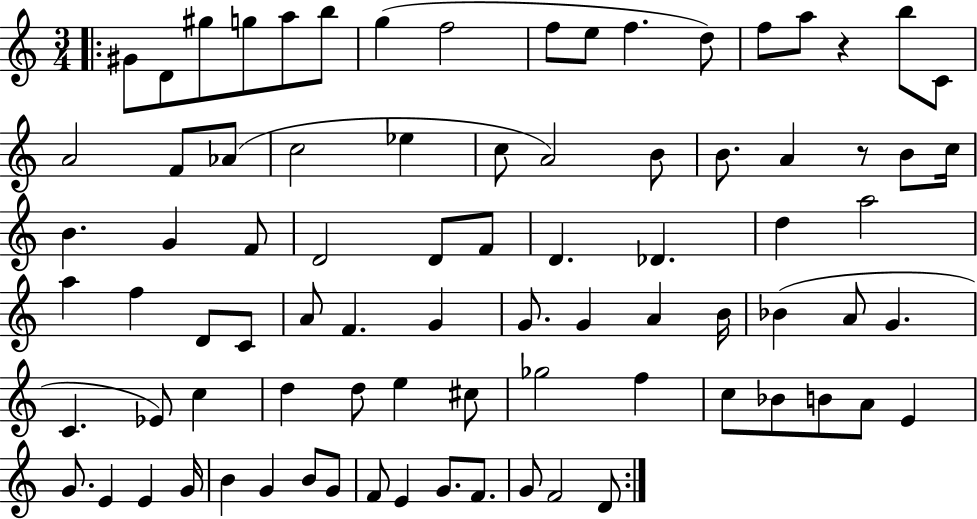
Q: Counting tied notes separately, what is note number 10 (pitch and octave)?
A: E5